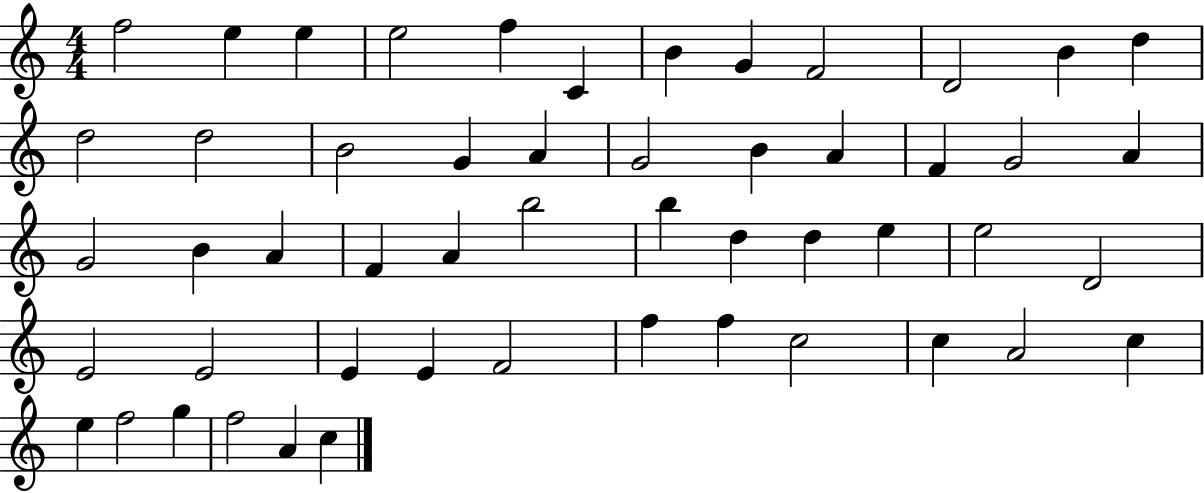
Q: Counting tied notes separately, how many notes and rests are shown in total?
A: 52